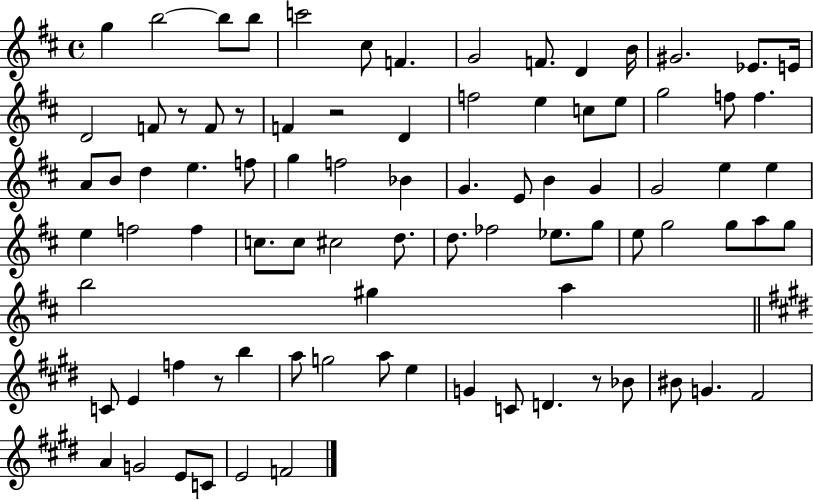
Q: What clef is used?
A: treble